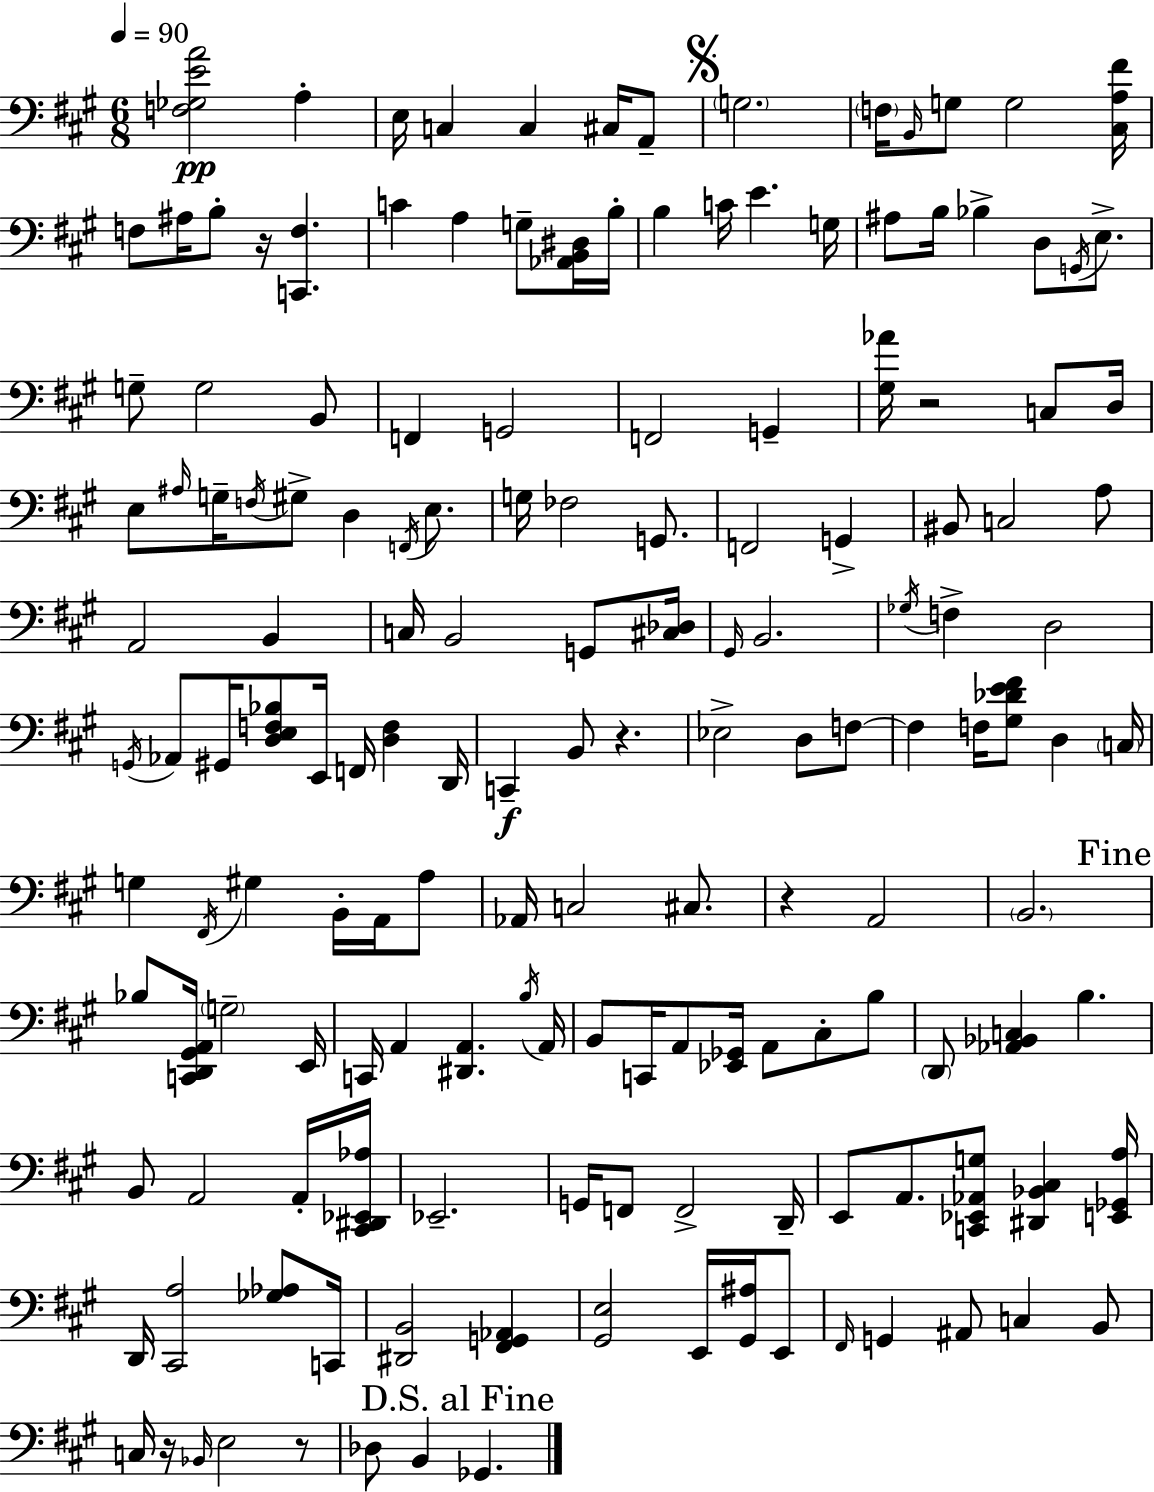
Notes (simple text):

[F3,Gb3,E4,A4]/h A3/q E3/s C3/q C3/q C#3/s A2/e G3/h. F3/s {B2/s} G3/e G3/h [C#3,A3,F#4]/s F3/e A#3/s B3/e R/s [C2,F3]/q. C4/q A3/q G3/e [Ab2,B2,D#3]/s B3/s B3/q C4/s E4/q. G3/s A#3/e B3/s Bb3/q D3/e {G2/s} E3/e. G3/e G3/h B2/e F2/q G2/h F2/h G2/q [G#3,Ab4]/s R/h C3/e D3/s E3/e {A#3/s} G3/s {F3/s} G#3/e D3/q {F2/s} E3/e. G3/s Fb3/h G2/e. F2/h G2/q B#2/e C3/h A3/e A2/h B2/q C3/s B2/h G2/e [C#3,Db3]/s {G#2/s} B2/h. {Gb3/s} F3/q D3/h {G2/s} Ab2/e G#2/s [D3,E3,F3,Bb3]/e E2/s F2/s [D3,F3]/q D2/s C2/q B2/e R/q. Eb3/h D3/e F3/e F3/q F3/s [G#3,Db4,E4,F#4]/e D3/q C3/s G3/q {F#2/s} G#3/q B2/s A2/s A3/e Ab2/s C3/h C#3/e. R/q A2/h B2/h. Bb3/e [C2,D2,G#2,A2]/s G3/h E2/s C2/s A2/q [D#2,A2]/q. {B3/s} A2/s B2/e C2/s A2/e [Eb2,Gb2]/s A2/e C#3/e B3/e D2/e [Ab2,Bb2,C3]/q B3/q. B2/e A2/h A2/s [C#2,D#2,Eb2,Ab3]/s Eb2/h. G2/s F2/e F2/h D2/s E2/e A2/e. [C2,Eb2,Ab2,G3]/e [D#2,Bb2,C#3]/q [E2,Gb2,A3]/s D2/s [C#2,A3]/h [Gb3,Ab3]/e C2/s [D#2,B2]/h [F#2,G2,Ab2]/q [G#2,E3]/h E2/s [G#2,A#3]/s E2/e {F#2/s} G2/q A#2/e C3/q B2/e C3/s R/s {Bb2/s} E3/h R/e Db3/e B2/q Gb2/q.